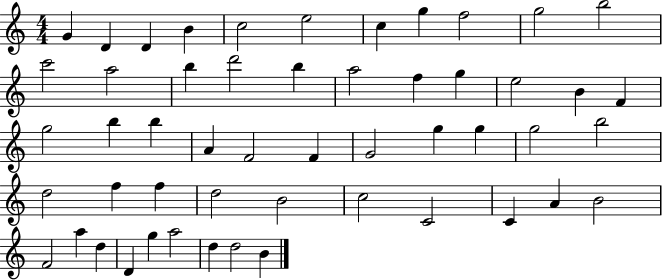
G4/q D4/q D4/q B4/q C5/h E5/h C5/q G5/q F5/h G5/h B5/h C6/h A5/h B5/q D6/h B5/q A5/h F5/q G5/q E5/h B4/q F4/q G5/h B5/q B5/q A4/q F4/h F4/q G4/h G5/q G5/q G5/h B5/h D5/h F5/q F5/q D5/h B4/h C5/h C4/h C4/q A4/q B4/h F4/h A5/q D5/q D4/q G5/q A5/h D5/q D5/h B4/q